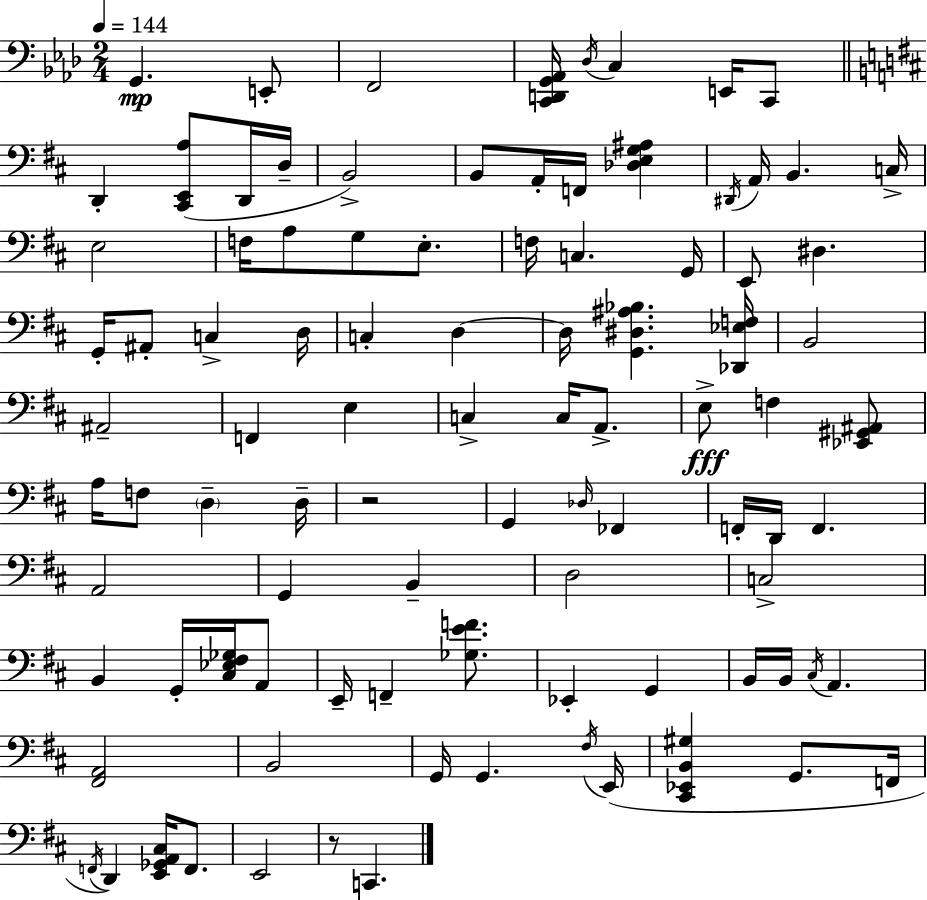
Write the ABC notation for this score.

X:1
T:
M:2/4
L:1/8
Q:1/4=144
K:Fm clef=bass
!mp!G,,3 .=E,, | F,,4 | [C,,=D,,G,,A,,]/2 {/_D,/2} C,2 =E,,/2 C,, ||
K:D clef=bass
.D,,2 ([C,,E,,A,] D,,/2 !tenuto!D,/2 | !accent!B,,4) | B,, .A,,/2 =F,,/2 [_D,E,G,^A,]2 | {/^D,,/2} A,,/2 B,,3 !accent!=C,/2 |
E,4 | =F,/2 A, G, .E,3/2 | =F,/2 =C,3 G,,/2 | E,, ^D,3 |
.G,,/2 .^A,, !accent!=C,2 D,/2 | .=C,2 D,2- | D,/2 [G,,^D,^A,_B,]3 [_D,,_E,=F,]/2 | B,,4 |
!tenuto!^A,,4 | =F,,2 E,2 | !accent!=C,2 =C,/2 !accent!A,,3/2 | !fff!!accent!E, =F,2 [_E,,^G,,^A,,] |
A,/2 =F, !tenuto!D,2 !tenuto!D,/2 | z4 | G,,2 {_D,/2} _F,,2 | .=F,,/2 D,,/2 =F,,3 |
A,,4 | G,,2 !tenuto!B,,2 | D,4 | !accent!=C,4 |
B,,2 .G,,/2 [C,_E,F,_G,]/2 A,, | !tenuto!E,,/2 !tenuto!=F,,2 [_G,E=F]3/2 | ._E,,2 G,,2 | B,,/2 B,,/2 {/C,/2} A,,3 |
[F,,A,,]4 | B,,4 | G,,/2 G,,3 {/F,/2} (E,,/2 | [C,,_E,,B,,^G,]2 =G,,3/2 =F,,/2 |
{/=F,,/2} D,,2) [E,,_G,,A,,C,]/2 =F,,3/2 | E,,4 | z =C,,3 |]